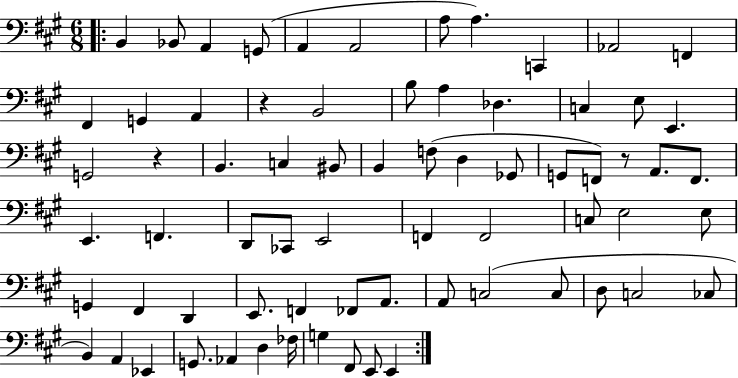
X:1
T:
M:6/8
L:1/8
K:A clef=bass
|: B,,2 _B,, A,,2 (=G,, | A,,2 A,,4 | A, A,3) =C,,2 | _A,,4 =F,,2 |
F,,2 =G,,2 A,,2 | z2 B,,4 | B, A,2 _D,3 | =C,2 E, E,,3 |
=G,,4 z2 | B,,3 =C,2 ^B,, | B,,2 (=F, D,2 _G,, | =G,, =F,,) z A,,3/2 =F,,3/2 |
E,,3 =F,,3 | D,, _C,, E,,4 | =F,,2 =F,,4 | =C, E,4 E, |
=G,,2 F,,2 D,,2 | E,,3/2 =F,,2 _F,, A,,3/2 | A,, (=C,4 =C, | D, =C,4 _C, |
B,,2) A,,2 _E,,2 | =G,,3/2 _A,,2 D,2 _F,/2 | =G,2 F,, E,, E,,2 :|